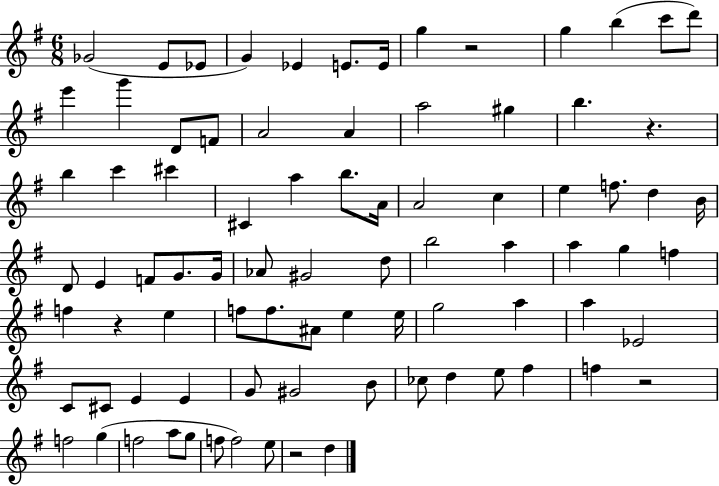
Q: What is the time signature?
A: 6/8